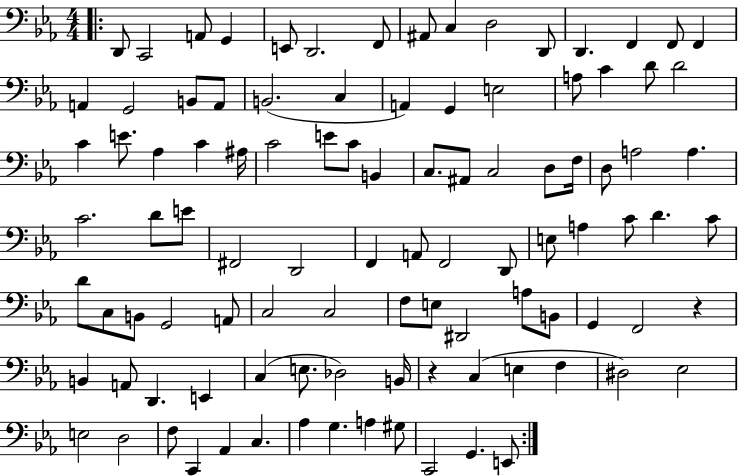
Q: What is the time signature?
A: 4/4